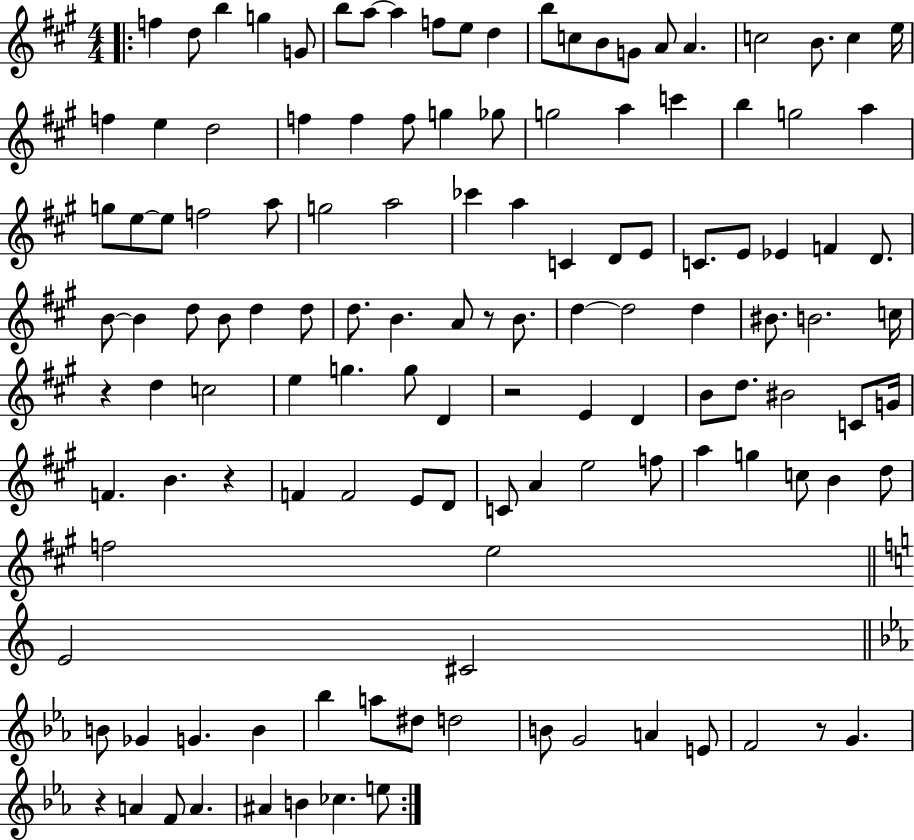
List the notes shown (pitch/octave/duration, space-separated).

F5/q D5/e B5/q G5/q G4/e B5/e A5/e A5/q F5/e E5/e D5/q B5/e C5/e B4/e G4/e A4/e A4/q. C5/h B4/e. C5/q E5/s F5/q E5/q D5/h F5/q F5/q F5/e G5/q Gb5/e G5/h A5/q C6/q B5/q G5/h A5/q G5/e E5/e E5/e F5/h A5/e G5/h A5/h Cb6/q A5/q C4/q D4/e E4/e C4/e. E4/e Eb4/q F4/q D4/e. B4/e B4/q D5/e B4/e D5/q D5/e D5/e. B4/q. A4/e R/e B4/e. D5/q D5/h D5/q B#4/e. B4/h. C5/s R/q D5/q C5/h E5/q G5/q. G5/e D4/q R/h E4/q D4/q B4/e D5/e. B#4/h C4/e G4/s F4/q. B4/q. R/q F4/q F4/h E4/e D4/e C4/e A4/q E5/h F5/e A5/q G5/q C5/e B4/q D5/e F5/h E5/h E4/h C#4/h B4/e Gb4/q G4/q. B4/q Bb5/q A5/e D#5/e D5/h B4/e G4/h A4/q E4/e F4/h R/e G4/q. R/q A4/q F4/e A4/q. A#4/q B4/q Cb5/q. E5/e